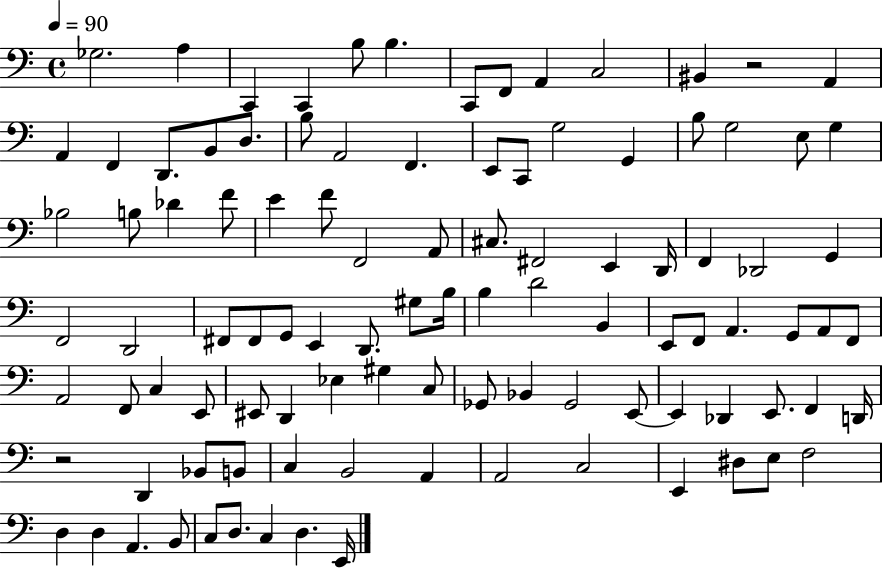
X:1
T:
M:C
L:1/8
Q:1/4=90
K:C clef=bass
_G,6 A,2 | C,,2 C,,2 B, B,3 | C,, F,, A,,2 C,4 | ^B,,2 z4 A,,2 |
A,,2 F,,2 D,,3/2 B,, D,3/2 | B, A,,4 F,,3 | E,, C,, G,4 G,,2 | B, G,4 E, G,2 |
_B,4 =B, _D2 F | E2 F F,,4 A,, | ^C,3/2 ^F,,4 E,,2 D,,/2 | F,,2 _D,,4 G,,2 |
F,,4 D,,4 | ^F,, ^F,, G,, E,,2 D,,3/2 ^G, B,/2 | B,2 D4 B,,2 | E,, F,, A,,3 G,, A,, F,, |
A,,4 F,, C,2 E,, | ^E,, D,,2 _E,2 ^G,2 C, | _G,, _B,,2 _G,,4 E,,- | E,,2 _D,,2 E,,3/2 F,,2 =D,,/2 |
z4 D,,2 _B,, =B,, | C,2 B,,4 A,,2 | A,,4 C,4 | E,,2 ^D, E, F,4 |
D,2 D,2 A,,3 B,, | C, D,3/2 C,2 D,3 E,,/2 |]